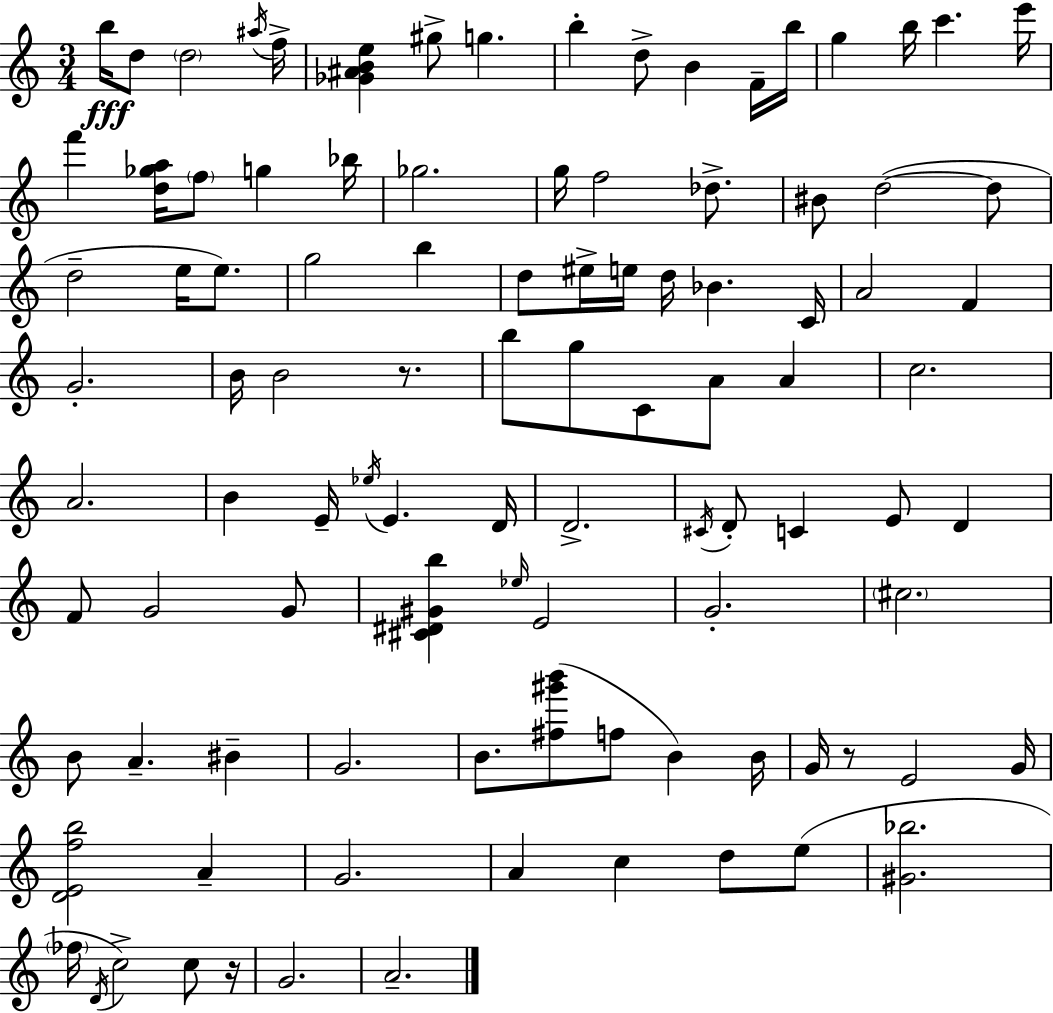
X:1
T:
M:3/4
L:1/8
K:Am
!fff!b/2 d d4 {/^a/2} !accent!f/2 | [_G^ABe]2 !accent!^g =g3 | .b2 !accent!d B2 !tenuto!F/2 b/2 | g2 b/2 c'3 e'/2 |
f'2 [d_ga]/2 f =g2 _b/2 | _g6 | g/2 f4 !accent!_d3/2 | ^B (d4- d |
!tenuto!d4 e/2 e3/2) | g4 b2 | d !accent!^e/2 =e/2 d/2 _B3 C/2 | A4 F2 |
.G6 | B/2 B4 z3/2 | b g C A A2 | c6 |
A6 | B2 !tenuto!E/2 {/_e/2} =E3 D/2 | !accent!D6 | {/^C/2} .D =C2 E D2 |
F G4 G | [^C^D^Gb]2 {_e/2} =E4 | .G6 | ^c6 |
B !tenuto!A3 !tenuto!^B2 | G6 | B3/2 ([^f^g'b'] =f B2) B/2 | G/2 z E4 G/2 |
[DEfb]4 !tenuto!A2 | G6 | A2 c2 d (e | [^G_b]6 |
_f/2 {/D/2} !accent!c4) c z/2 | G6 | !tenuto!A6 |]